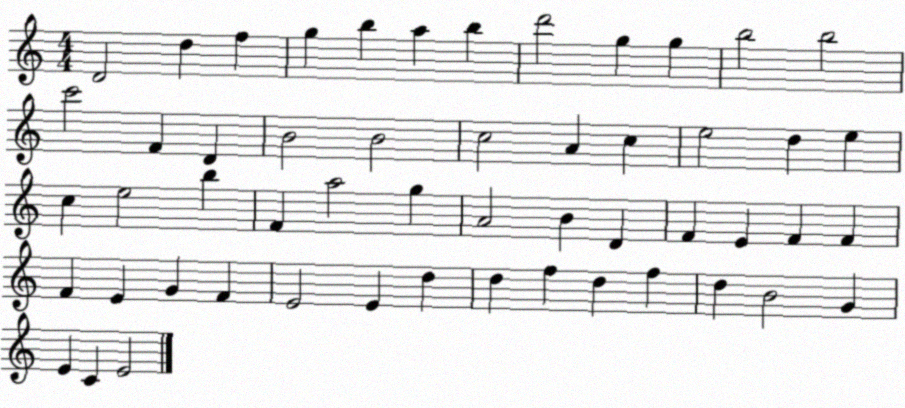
X:1
T:
M:4/4
L:1/8
K:C
D4 d2 f2 | g2 b2 a2 b2 | d'4 g2 g2 | b4 b4 |
c'4 F2 D2 | B4 B4 | c4 A2 c2 | e4 d2 e2 |
c2 e4 b2 | F2 a4 g2 | A4 B2 D2 | F2 E2 F2 F2 |
F2 E2 G2 F2 | E4 E2 d2 | d2 f2 d2 f2 | d2 B4 G2 |
E2 C2 E4 |]